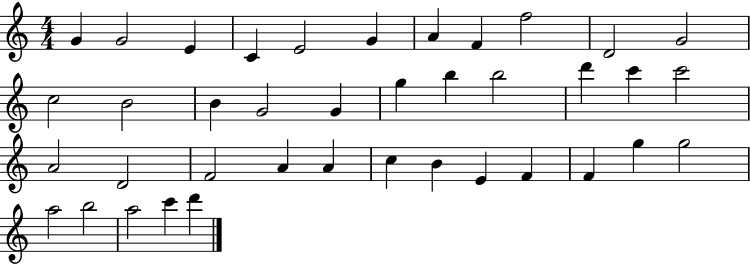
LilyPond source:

{
  \clef treble
  \numericTimeSignature
  \time 4/4
  \key c \major
  g'4 g'2 e'4 | c'4 e'2 g'4 | a'4 f'4 f''2 | d'2 g'2 | \break c''2 b'2 | b'4 g'2 g'4 | g''4 b''4 b''2 | d'''4 c'''4 c'''2 | \break a'2 d'2 | f'2 a'4 a'4 | c''4 b'4 e'4 f'4 | f'4 g''4 g''2 | \break a''2 b''2 | a''2 c'''4 d'''4 | \bar "|."
}